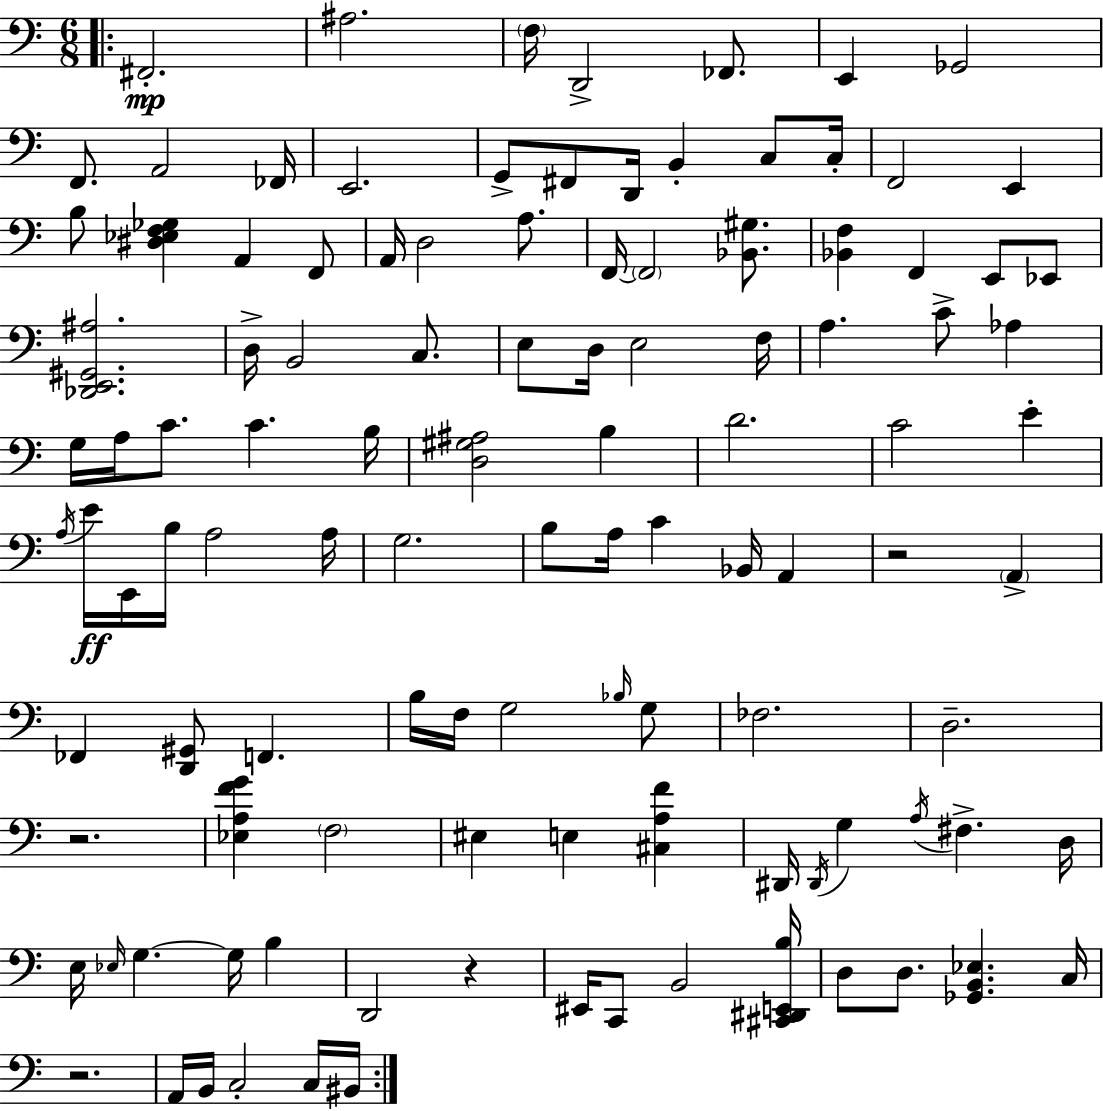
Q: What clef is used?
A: bass